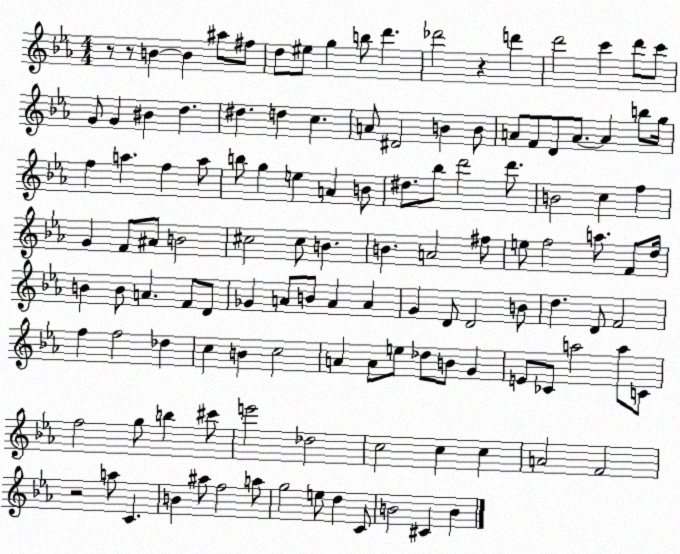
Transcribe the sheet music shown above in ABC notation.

X:1
T:
M:4/4
L:1/8
K:Eb
z z =B2- =B2 ^a ^f | d ^e g2 =b d'3 | _d'4 z2 =d'2 | d'4 c'2 d' c' |
G G2 ^B2 d3 | ^d3 =d2 c3 | =A ^D4 =B2 =B | =A F D =A3/2- =A2 =b g/2 |
f2 =a3 f2 =a | =b g2 =e2 =A2 =B | ^d3/2 b =d'4 =d'3/2 | =B4 c2 f2 |
G2 F ^A =B4 | ^c4 ^c =B3 | =B3 =A4 ^f | =e f4 =a3/2 F d/2 |
=B2 =B =A3 F D | _G2 =A =B =A2 =A2 | G2 D D4 =B | d3 D F4 |
f2 f4 _d2 | c2 =B2 c4 | =A2 =A =e _d =B G2 | =E _C =a4 =a =C |
f4 g =b2 ^c' | =e'4 _d4 | c4 c2 c2 | =A4 F4 |
z4 =a C3 | =B2 ^a f4 =a | g4 =e d2 C | =B4 ^C2 =B2 |]